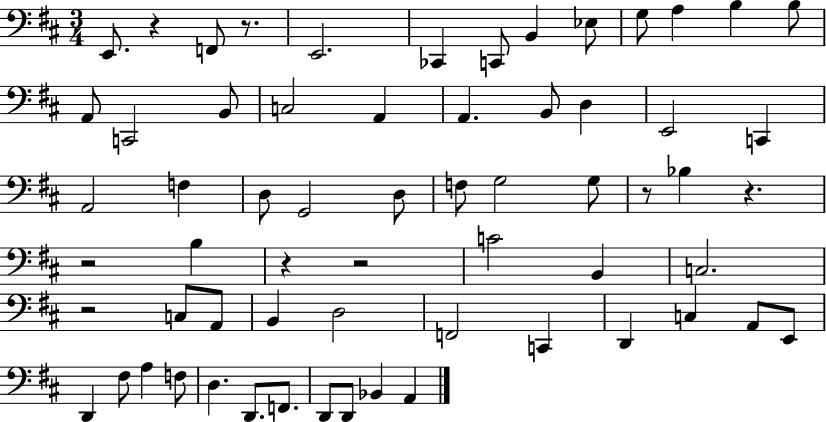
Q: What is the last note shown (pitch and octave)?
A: A2